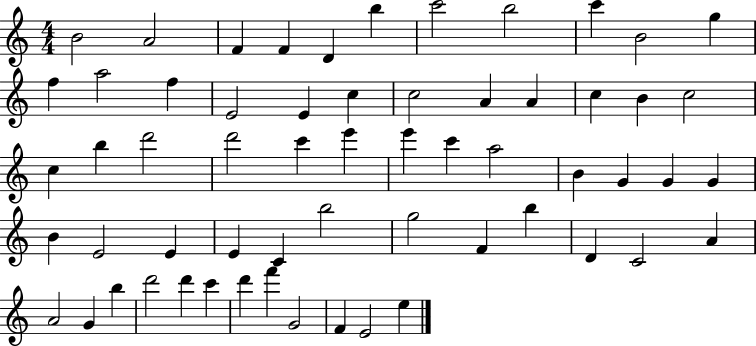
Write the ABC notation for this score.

X:1
T:
M:4/4
L:1/8
K:C
B4 A4 | F2 F2 D2 b2 | c'4 b4 | c'2 B4 g2 |
f2 a4 f2 | E4 E2 c2 | c4 A2 A2 | c2 B2 c4 |
c2 b2 d'4 | d'4 c'2 e'2 | e'2 c'2 a4 | B2 G2 G2 G2 |
B2 E4 E2 | E2 C2 b4 | g4 F2 b2 | D2 C4 A2 |
A4 G2 b2 | d'4 d'2 c'2 | d'2 f'2 G4 | F2 E4 e2 |]